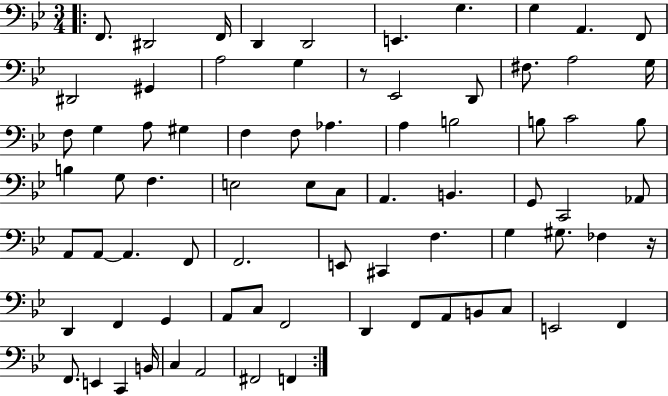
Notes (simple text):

F2/e. D#2/h F2/s D2/q D2/h E2/q. G3/q. G3/q A2/q. F2/e D#2/h G#2/q A3/h G3/q R/e Eb2/h D2/e F#3/e. A3/h G3/s F3/e G3/q A3/e G#3/q F3/q F3/e Ab3/q. A3/q B3/h B3/e C4/h B3/e B3/q G3/e F3/q. E3/h E3/e C3/e A2/q. B2/q. G2/e C2/h Ab2/e A2/e A2/e A2/q. F2/e F2/h. E2/e C#2/q F3/q. G3/q G#3/e. Fb3/q R/s D2/q F2/q G2/q A2/e C3/e F2/h D2/q F2/e A2/e B2/e C3/e E2/h F2/q F2/e. E2/q C2/q B2/s C3/q A2/h F#2/h F2/q